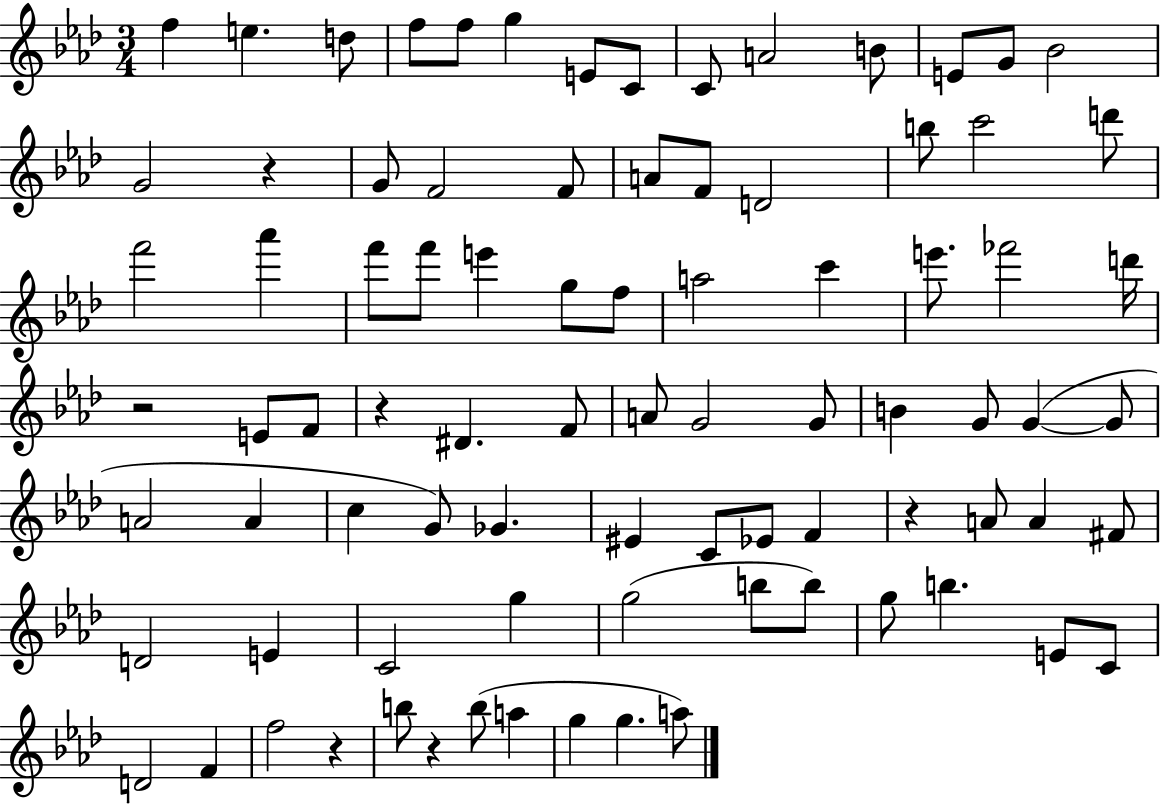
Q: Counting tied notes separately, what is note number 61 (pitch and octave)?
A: E4